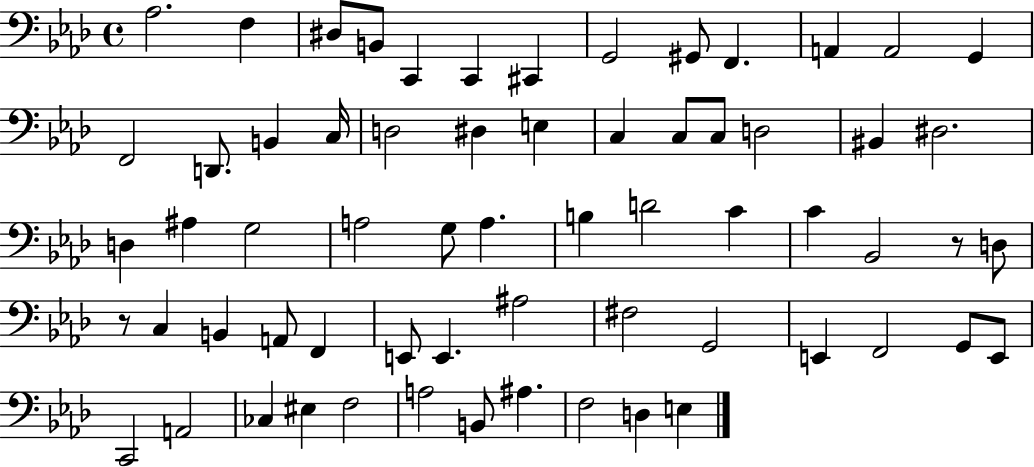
Ab3/h. F3/q D#3/e B2/e C2/q C2/q C#2/q G2/h G#2/e F2/q. A2/q A2/h G2/q F2/h D2/e. B2/q C3/s D3/h D#3/q E3/q C3/q C3/e C3/e D3/h B#2/q D#3/h. D3/q A#3/q G3/h A3/h G3/e A3/q. B3/q D4/h C4/q C4/q Bb2/h R/e D3/e R/e C3/q B2/q A2/e F2/q E2/e E2/q. A#3/h F#3/h G2/h E2/q F2/h G2/e E2/e C2/h A2/h Cb3/q E#3/q F3/h A3/h B2/e A#3/q. F3/h D3/q E3/q